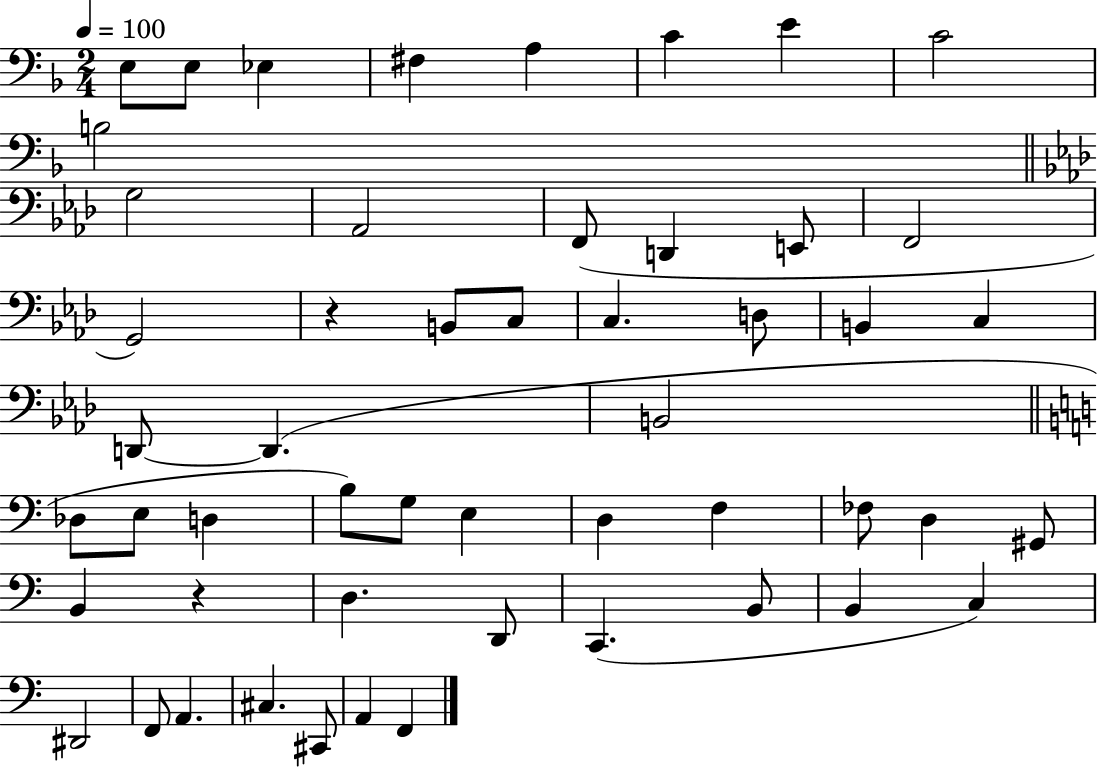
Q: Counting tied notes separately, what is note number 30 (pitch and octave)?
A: G3